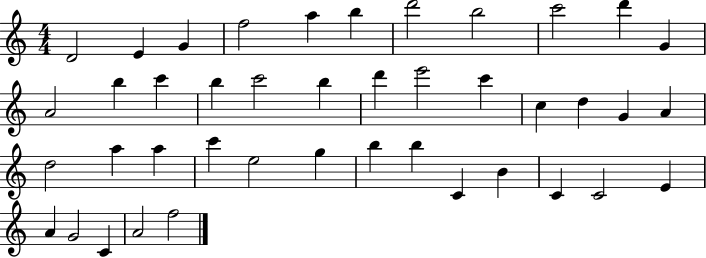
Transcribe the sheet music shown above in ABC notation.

X:1
T:
M:4/4
L:1/8
K:C
D4 E2 G2 | f4 a2 b2 | d'4 b4 | c'4 d'2 G2 |
A4 b2 c'2 | b2 c'4 b2 | d'2 e'4 c'2 | c2 d2 G2 A2 |
d4 a2 a2 | c'2 e4 g2 | b2 b2 C2 B2 | C2 C4 E2 |
A2 G4 C2 | A4 f4 |]